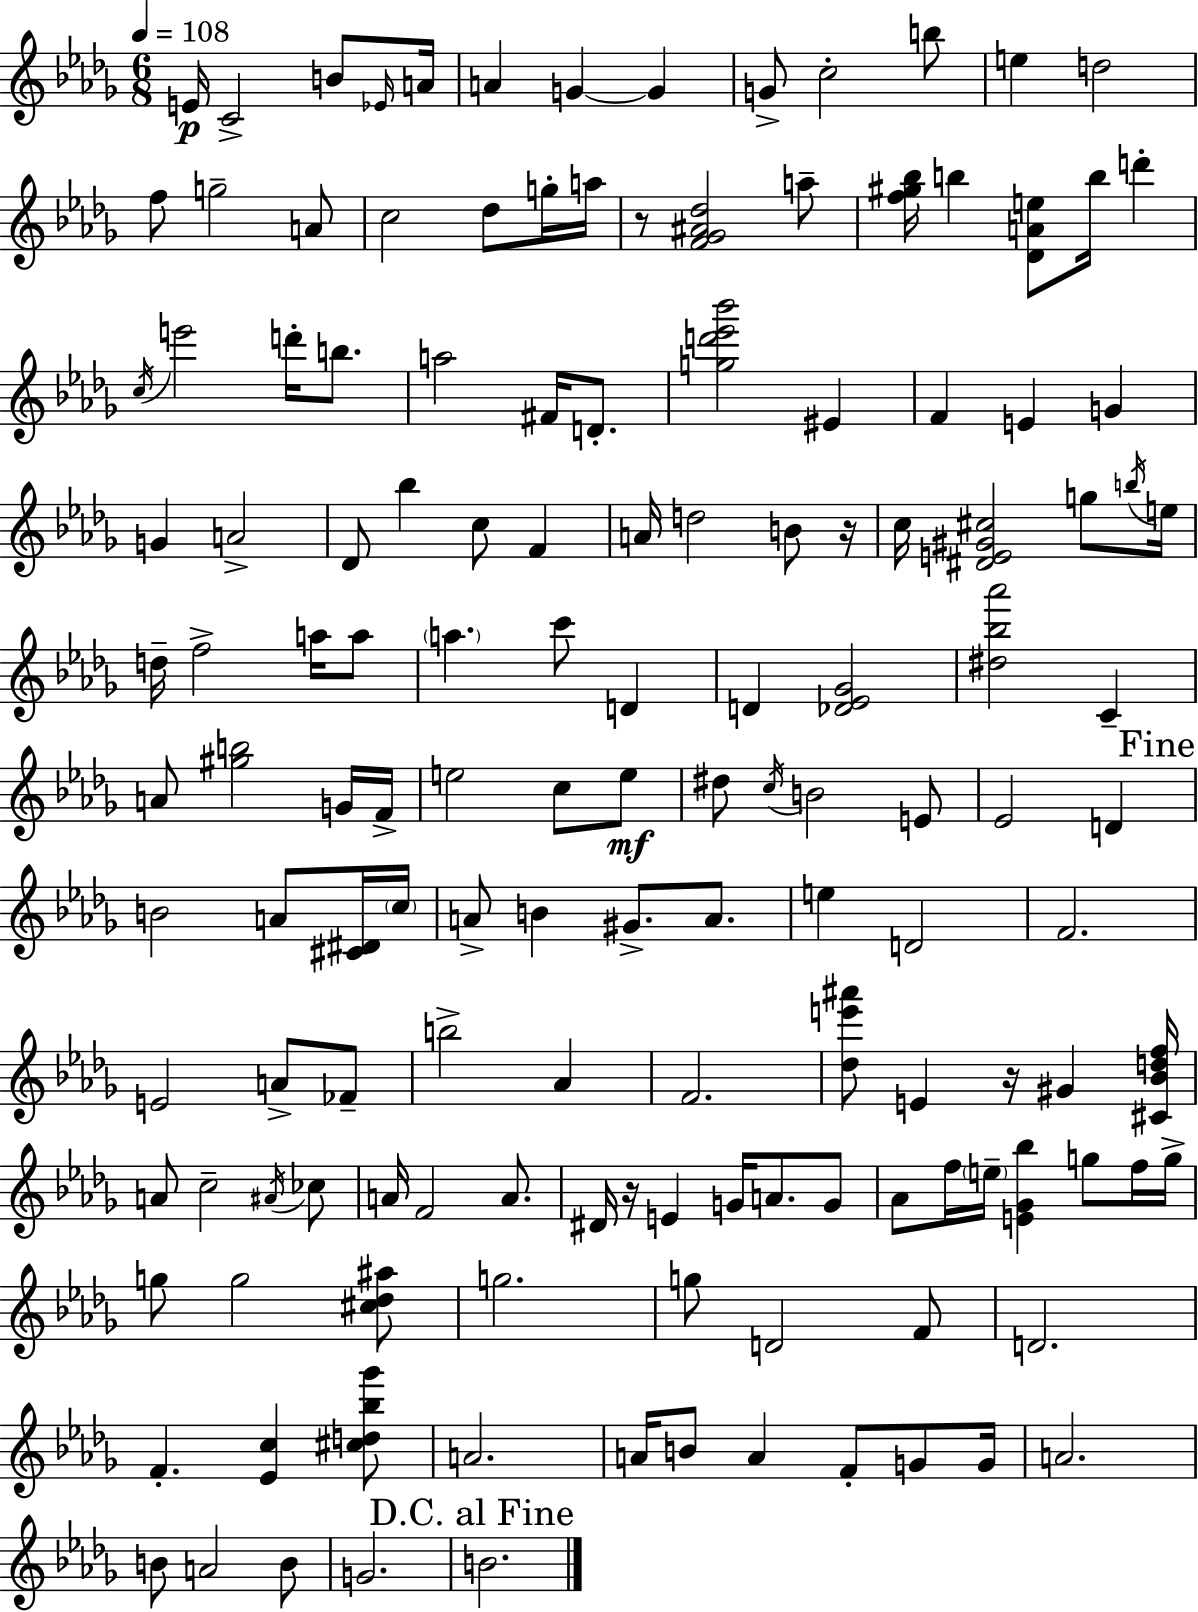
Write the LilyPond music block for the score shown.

{
  \clef treble
  \numericTimeSignature
  \time 6/8
  \key bes \minor
  \tempo 4 = 108
  e'16\p c'2-> b'8 \grace { ees'16 } a'16 | a'4 g'4~ g'4 | g'8-> c''2-. b''8 | e''4 d''2 | \break f''8 g''2-- a'8 | c''2 des''8 g''16-. a''16 | r8 <f' ges' ais' des''>2 a''8-- | <f'' gis'' bes''>16 b''4 <des' a' e''>8 b''16 d'''4-. | \break \acciaccatura { c''16 } e'''2 d'''16-. b''8. | a''2 fis'16 d'8.-. | <g'' d''' ees''' bes'''>2 eis'4 | f'4 e'4 g'4 | \break g'4 a'2-> | des'8 bes''4 c''8 f'4 | a'16 d''2 b'8 r16 | c''16 <dis' e' gis' cis''>2 g''8 \acciaccatura { b''16 } e''16 | \break d''16-- f''2-> a''16 a''8 | \parenthesize a''4. c'''8 d'4 | d'4 <des' ees' ges'>2 | <dis'' bes'' aes'''>2 c'4-- | \break a'8 <gis'' b''>2 g'16 f'16-> | e''2 c''8 e''8\mf | dis''8 \acciaccatura { c''16 } b'2 e'8 | ees'2 d'4 | \break \once \override Score.RehearsalMark.break-visibility = #begin-of-line-invisible \once \override Score.RehearsalMark.self-alignment-X = #RIGHT \mark "Fine" b'2 a'8 <cis' dis'>16 \parenthesize c''16 | a'8-> b'4 gis'8.-> a'8. | e''4 d'2 | f'2. | \break e'2 a'8-> fes'8-- | b''2-> aes'4 | f'2. | <des'' e''' ais'''>8 e'4 r16 gis'4 <cis' bes' d'' f''>16 | \break a'8 c''2-- \acciaccatura { ais'16 } ces''8 | a'16 f'2 a'8. | dis'16 r16 e'4 g'16 a'8. g'8 | aes'8 f''16 \parenthesize e''16-- <e' ges' bes''>4 g''8 f''16 g''16-> | \break g''8 g''2 <cis'' des'' ais''>8 | g''2. | g''8 d'2 f'8 | d'2. | \break f'4.-. <ees' c''>4 <cis'' d'' bes'' ges'''>8 | a'2. | a'16 b'8 a'4 f'8-. g'8 g'16 | a'2. | \break b'8 a'2 b'8 | g'2. | b'2. | \once \override Score.RehearsalMark.break-visibility = #begin-of-line-invisible \once \override Score.RehearsalMark.self-alignment-X = #RIGHT \mark "D.C. al Fine" \bar "|."
}